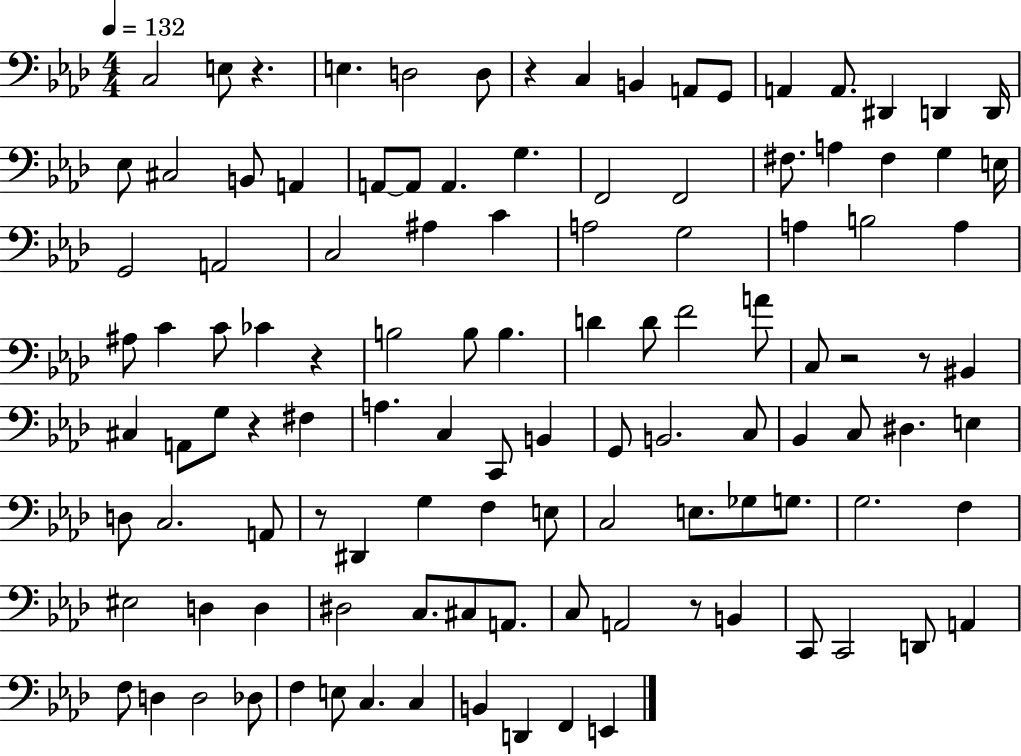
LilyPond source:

{
  \clef bass
  \numericTimeSignature
  \time 4/4
  \key aes \major
  \tempo 4 = 132
  c2 e8 r4. | e4. d2 d8 | r4 c4 b,4 a,8 g,8 | a,4 a,8. dis,4 d,4 d,16 | \break ees8 cis2 b,8 a,4 | a,8~ a,8 a,4. g4. | f,2 f,2 | fis8. a4 fis4 g4 e16 | \break g,2 a,2 | c2 ais4 c'4 | a2 g2 | a4 b2 a4 | \break ais8 c'4 c'8 ces'4 r4 | b2 b8 b4. | d'4 d'8 f'2 a'8 | c8 r2 r8 bis,4 | \break cis4 a,8 g8 r4 fis4 | a4. c4 c,8 b,4 | g,8 b,2. c8 | bes,4 c8 dis4. e4 | \break d8 c2. a,8 | r8 dis,4 g4 f4 e8 | c2 e8. ges8 g8. | g2. f4 | \break eis2 d4 d4 | dis2 c8. cis8 a,8. | c8 a,2 r8 b,4 | c,8 c,2 d,8 a,4 | \break f8 d4 d2 des8 | f4 e8 c4. c4 | b,4 d,4 f,4 e,4 | \bar "|."
}